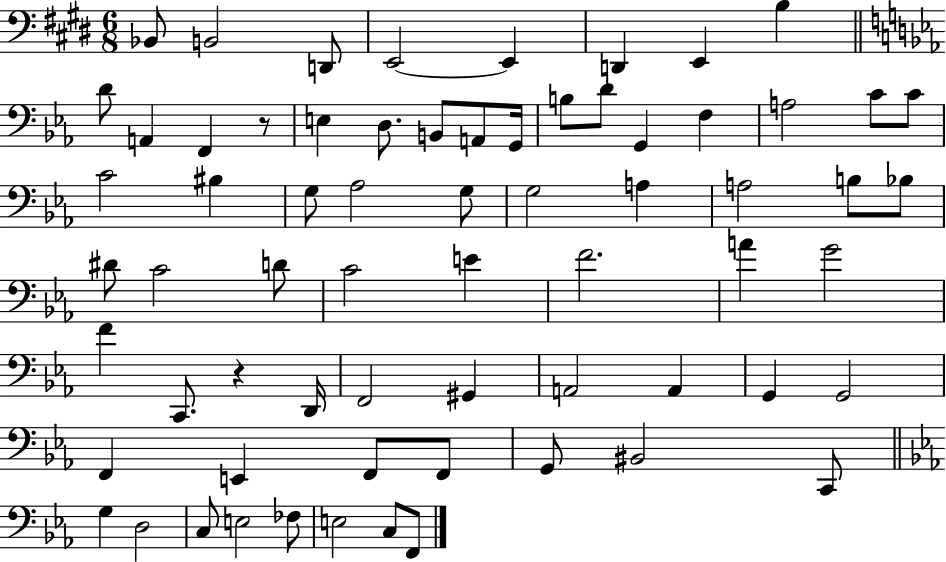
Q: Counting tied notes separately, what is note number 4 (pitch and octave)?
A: E2